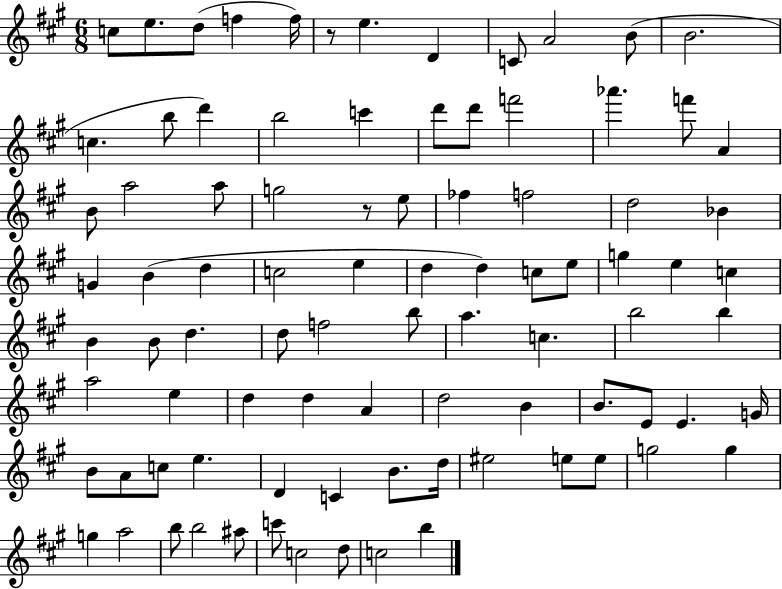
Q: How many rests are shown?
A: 2